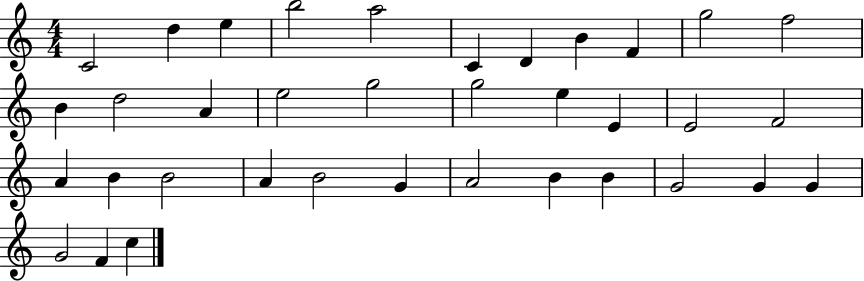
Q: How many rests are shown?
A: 0